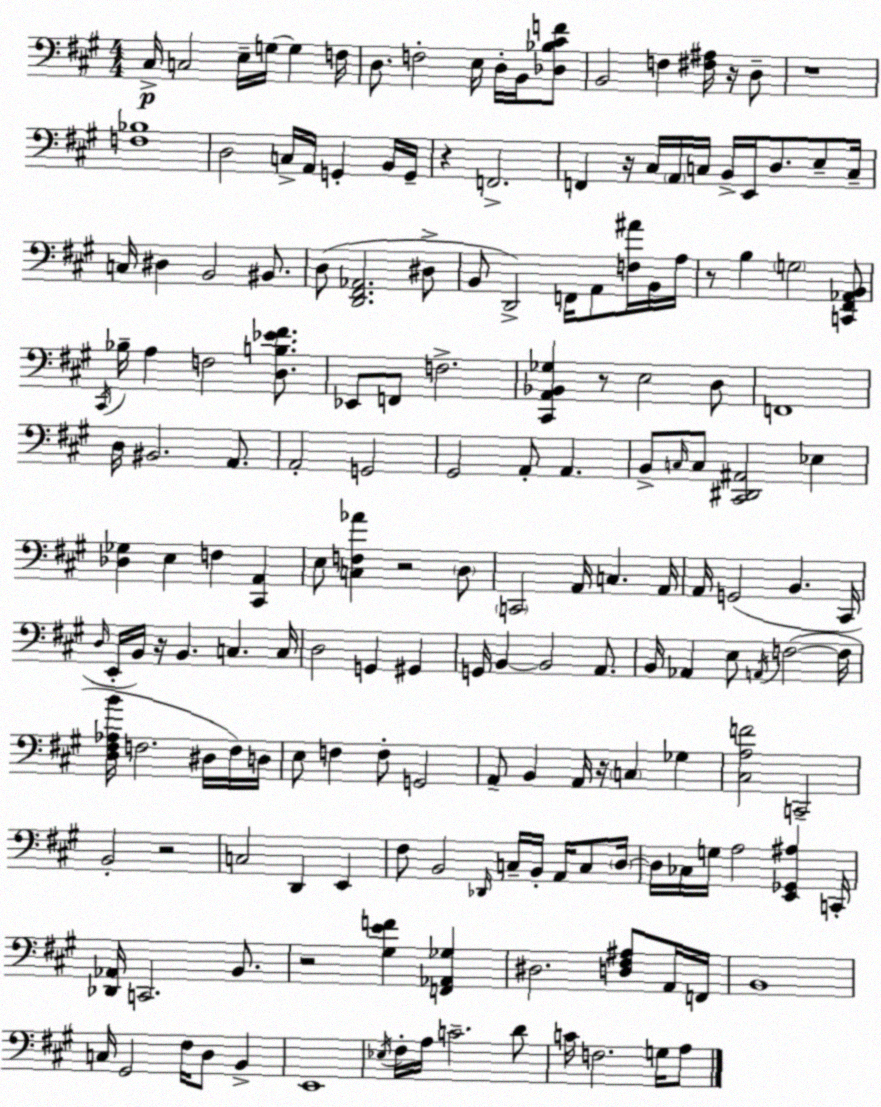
X:1
T:
M:4/4
L:1/8
K:A clef=bass
!p!!accent!C,/2 =C,4 !tenuto!E,/2 =G,/2- =G,2 =F,/2 | D,3/2 .=F,4 E,/2 .D,/2 B,,/2 [_D,_B,C=F] | B,,4 =F,2 [^F,^A,]/2 z/2 !tenuto!D, | z8 |
[=F,_B,]8 | D,4 !accent!=C,/2 A,,/2 .=G,,2 B,,/2 !tenuto!=G,,/2 | z2 !accent!=F,,6 | =F,,2 z/2 C,/2 A,,/2 =C,/2 !accent!B,,/2 E,,/2 D,3/2 !tenuto!E, !tenuto!=C,/2 |
=C,/2 ^D,2 B,,4 ^B,,3/2 | (D, [D,,F,,_A,,]6 !accent!^D, | B,, !accent!D,,4) =F,,/2 A,, [=F,^A]/2 B,,/2 =A,/2 | z B,2 =G,4 [=C,,F,,_A,,B,,] |
{/C,,/2} !tenuto!_B,/2 A,2 =F,4 [D,=B,_E^F]3/2 | _E,, =F,, !accent!=F,6 | [C,,A,,_B,,_G,]2 z E,4 D, | =F,,8 |
D,/2 ^B,,6 A,,3/2 | .A,,4 =G,,4 | G,,4 .A,, A,,3 | !accent!B,, {=C,/2} =C, [^C,,^D,,^A,,]4 _E,2 |
[_D,_G,]2 E,2 =F,2 [C,,A,,]2 | E, [=C,=F,_A]2 z4 D, | =C,,4 A,,/2 =C,3 A,,/2 | A,,/2 (=G,,4 B,,3 C,,/2 |
{D,/2} .E,,/2 B,,/2) z/2 B,,3 =C,3 =C,/2 | D,4 =G,,2 ^G,,2 | =G,,/2 B,,2- B,,4 A,,3/2 | B,,/2 _A,,2 E, {/=A,,/2} (=F,4- =F,/2 |
[D,F,_A,B]/2 =F,6 ^D,/2 =F,/2) =D,/2 | E, =F,2 .=F, =G,,4 | !tenuto!A,, B,,2 A,,/2 z/2 =C,2 _G,2 | [C,A,=F]4 !tenuto!=C,,4 |
.B,,4 z4 | =C,4 D,,2 E,,2 | F, B,,4 {_D,,/2} !tenuto!=C,/2 .B,,/2 A,,/2 =C, =D,/2- | D,/2 _C,/2 =G,/2 A,4 [E,,_G,,^A,]2 .=C,,/2 |
[_D,,_A,,]/2 =C,,6 B,,3/2 | z4 [G,E=F]2 [=F,,_A,,_G,]2 | ^D,6 [=D,F,^A,] =A,,/2 =F,,/2 | B,,8 |
=C,/2 G,,4 F,/2 D, !accent!B,,2 | E,,8 | {/_E,/2} .F,/2 A,/2 !tenuto!=C6 D | =C/2 =F,6 =G,/2 A, |]